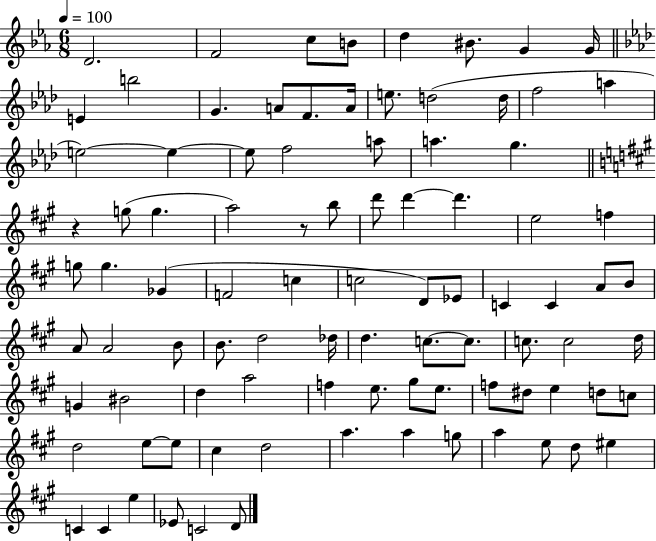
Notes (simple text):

D4/h. F4/h C5/e B4/e D5/q B#4/e. G4/q G4/s E4/q B5/h G4/q. A4/e F4/e. A4/s E5/e. D5/h D5/s F5/h A5/q E5/h E5/q E5/e F5/h A5/e A5/q. G5/q. R/q G5/e G5/q. A5/h R/e B5/e D6/e D6/q D6/q. E5/h F5/q G5/e G5/q. Gb4/q F4/h C5/q C5/h D4/e Eb4/e C4/q C4/q A4/e B4/e A4/e A4/h B4/e B4/e. D5/h Db5/s D5/q. C5/e. C5/e. C5/e. C5/h D5/s G4/q B#4/h D5/q A5/h F5/q E5/e. G#5/e E5/e. F5/e D#5/e E5/q D5/e C5/e D5/h E5/e E5/e C#5/q D5/h A5/q. A5/q G5/e A5/q E5/e D5/e E#5/q C4/q C4/q E5/q Eb4/e C4/h D4/e